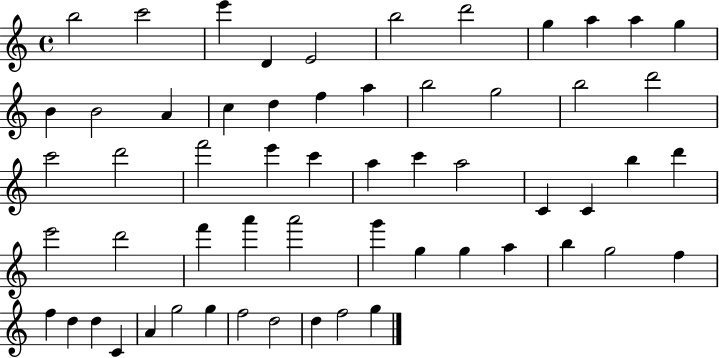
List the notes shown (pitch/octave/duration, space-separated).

B5/h C6/h E6/q D4/q E4/h B5/h D6/h G5/q A5/q A5/q G5/q B4/q B4/h A4/q C5/q D5/q F5/q A5/q B5/h G5/h B5/h D6/h C6/h D6/h F6/h E6/q C6/q A5/q C6/q A5/h C4/q C4/q B5/q D6/q E6/h D6/h F6/q A6/q A6/h G6/q G5/q G5/q A5/q B5/q G5/h F5/q F5/q D5/q D5/q C4/q A4/q G5/h G5/q F5/h D5/h D5/q F5/h G5/q